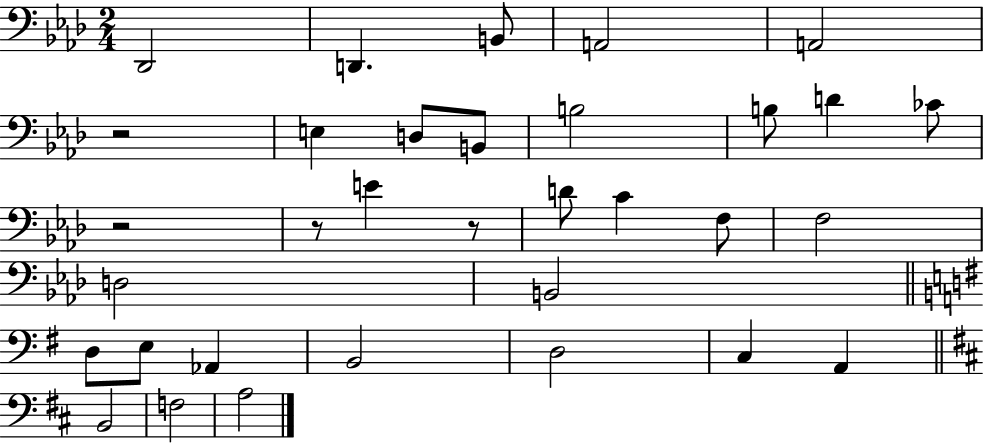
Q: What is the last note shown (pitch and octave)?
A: A3